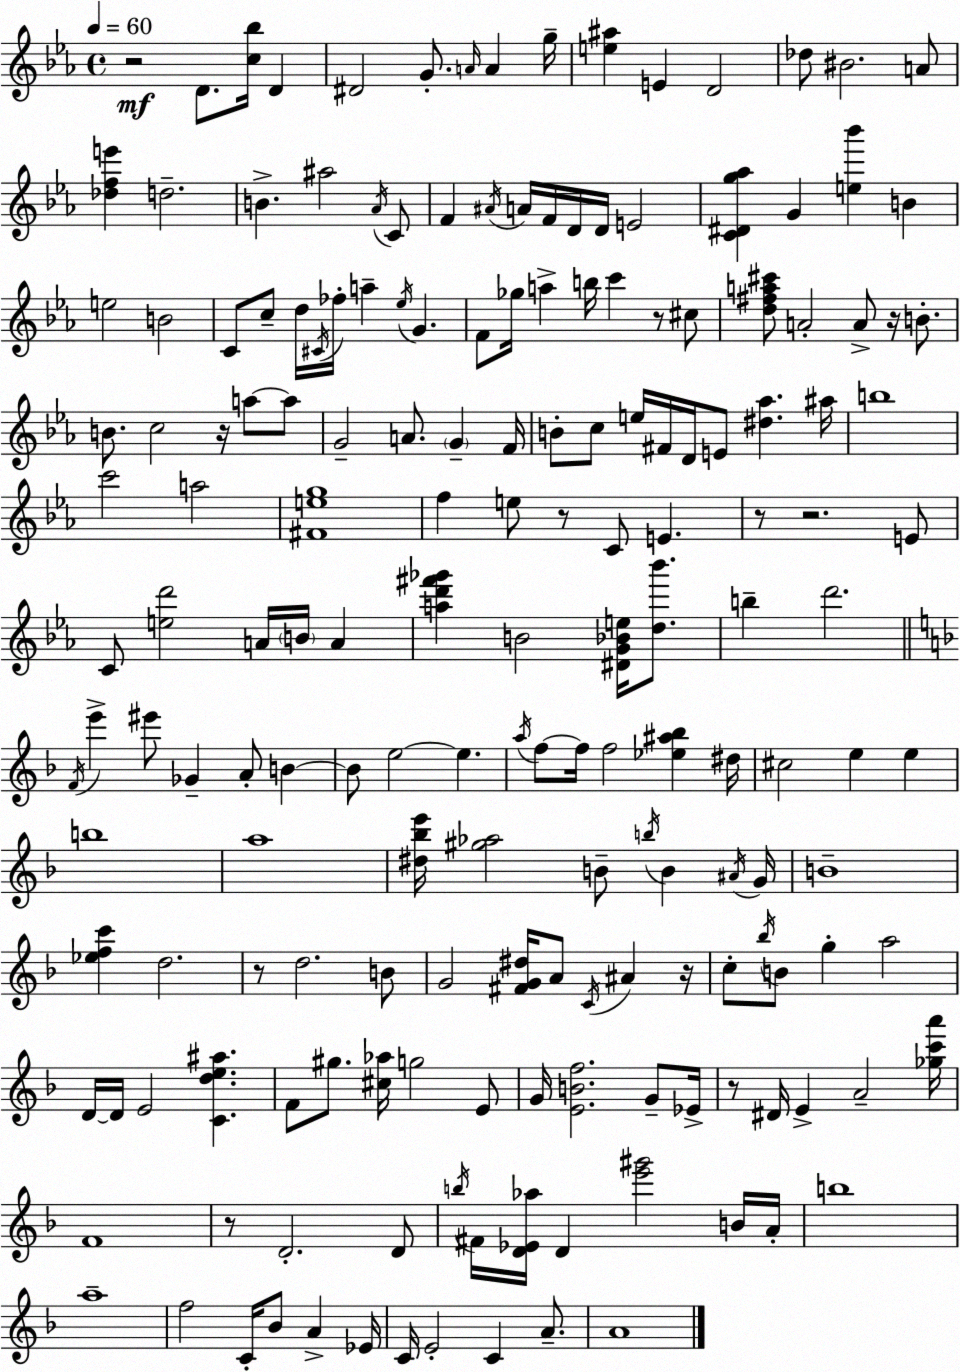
X:1
T:
M:C
L:1/8
Q:1/4=60
K:Eb
!mf!z4 D3/2 [cb]/2 D2 | ^D4 .G3/2 {=A/2} =A2 !tenuto!g/2 | [=e^a]2 =E2 D4 | _d ^B6 =A |
[_df=e']2 !tenuto!=d6 | !accent!=B3 ^a4 {/_A/2} C | F2 {/^A/2} =A/2 F/2 D/2 D/2 =E4 | [C^Dga]2 G2 [=eb']2 =B2 |
=e4 =B4 | C !tenuto!c d/2 {/^C/2} ._f/2 !tenuto!=a2 {/e/2} G3 | F _g/2 !accent!=a2 =b/2 c'2 z ^c | [d^f=a^c'] .=A4 !accent!=A z/2 .=B3/2 |
=B3/2 c4 z/2 =a- =a | !tenuto!G4 =A3/2 !tenuto!G2 F/2 | .=B c =e/2 ^F/2 D/2 =E [^da]3 ^a/2 | =b8 |
c'4 =a4 | [^F=eg]8 | f2 =e z C =E3 | z z6 =E |
C [=ed']4 =A/2 =B/2 =A2 | [=ad'^f'_g']2 =B4 [^D=G_B=e]/2 [=d_b']3/2 | !tenuto!=b2 d'6 ||
K:F
{/F/2} !accent!e'2 ^e' !tenuto!_G2 .A =B2- | =B e4- e3 | {/a/2} f- f/2 f4 [_e^ab]2 ^d/2 | ^c4 e2 e2 |
=b8 | a8 | [^dbe']/2 [^g_a]4 !tenuto!=B {/=b/2} =B2 {/^A/2} =G/2 | !tenuto!=B8 |
[_efc']2 d6 | z d6 =B | G4 [^FG^d]/2 A {/C/2} ^A2 z/2 | .c {/b/2} =B .g2 a4 |
D/2- D/2 E4 [Cde^a]3 | F ^g3/2 [^c_a]/2 =g4 E | G/2 [E=Bf]6 !tenuto!G !accent!_E/2 | z ^D/2 !accent!E2 !tenuto!A4 [_gc'a']/2 |
F8 | z .D6 D | {/=b/2} ^F/2 [D_E_a]/2 D2 [=e'^g']4 =B/2 .=A/2 | =b8 |
!tenuto!a8 | f4 .C/2 B !accent!A2 _E/2 | C/2 .E4 C2 !tenuto!A3/2 | A8 |]